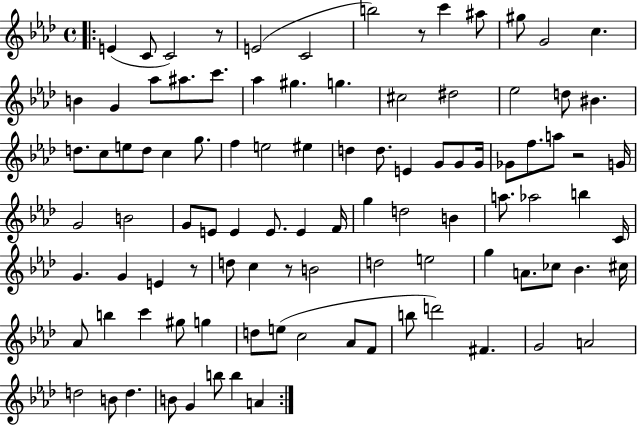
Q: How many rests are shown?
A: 5